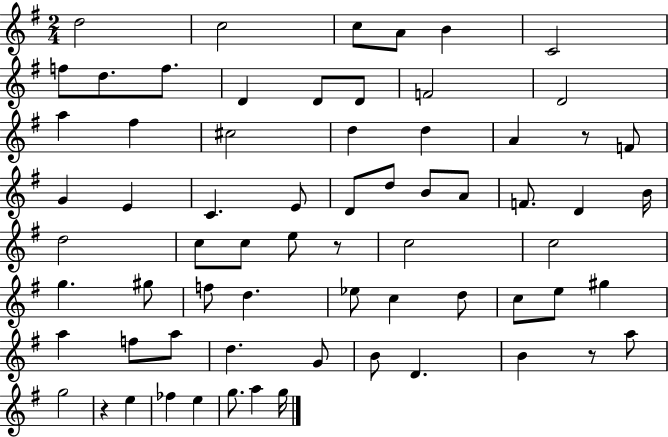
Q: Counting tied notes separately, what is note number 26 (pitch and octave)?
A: D4